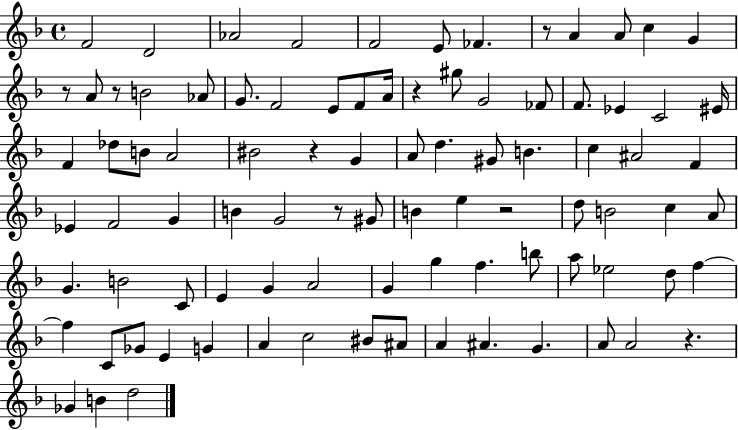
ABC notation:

X:1
T:
M:C
L:1/8
K:F
F4 D4 | _A4 F4 | F4 E _F3 | z A2 A c2 G2 |
z A z =B4 _A | G3/2 F4 E F A/2 | z2 ^g =G4 _F | F3/2 _E2 C4 ^E/2 |
F2 _d =B A4 | ^B4 z2 G2 | A d3 ^G =B3 | c2 ^A4 F2 |
_E2 F4 G2 | =B2 G4 z ^G | =B2 e2 z4 | d =B4 c2 A |
G3 =B4 C | E2 G2 A4 | G2 g2 f3 =b | a _e4 d f2- |
f2 C _G E2 =G2 | A2 c4 ^B ^A | A2 ^A3 G3 | A A4 z3 |
_G2 =B2 d4 |]